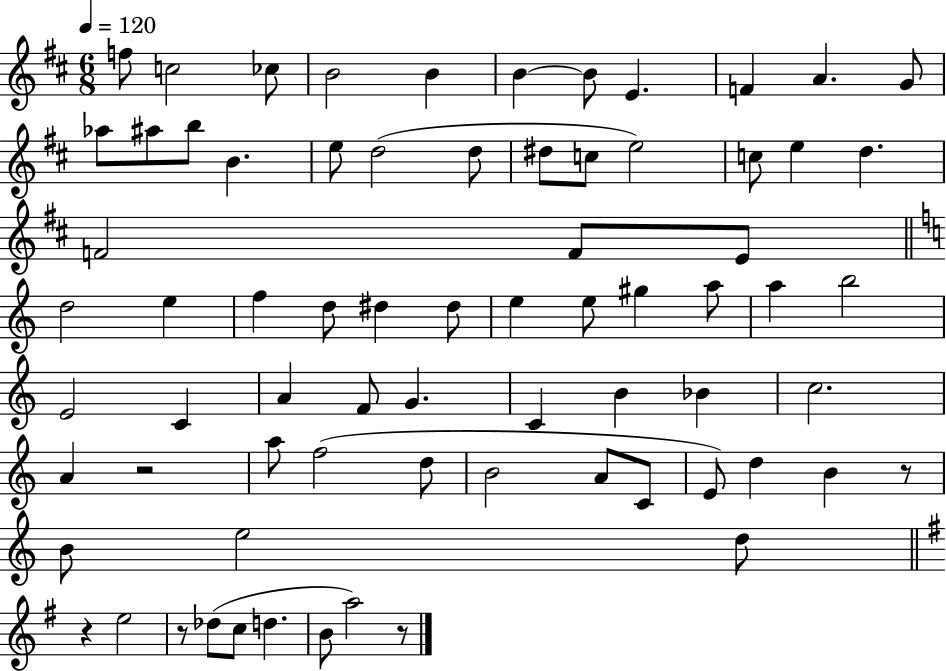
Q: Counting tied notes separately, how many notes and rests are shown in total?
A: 72